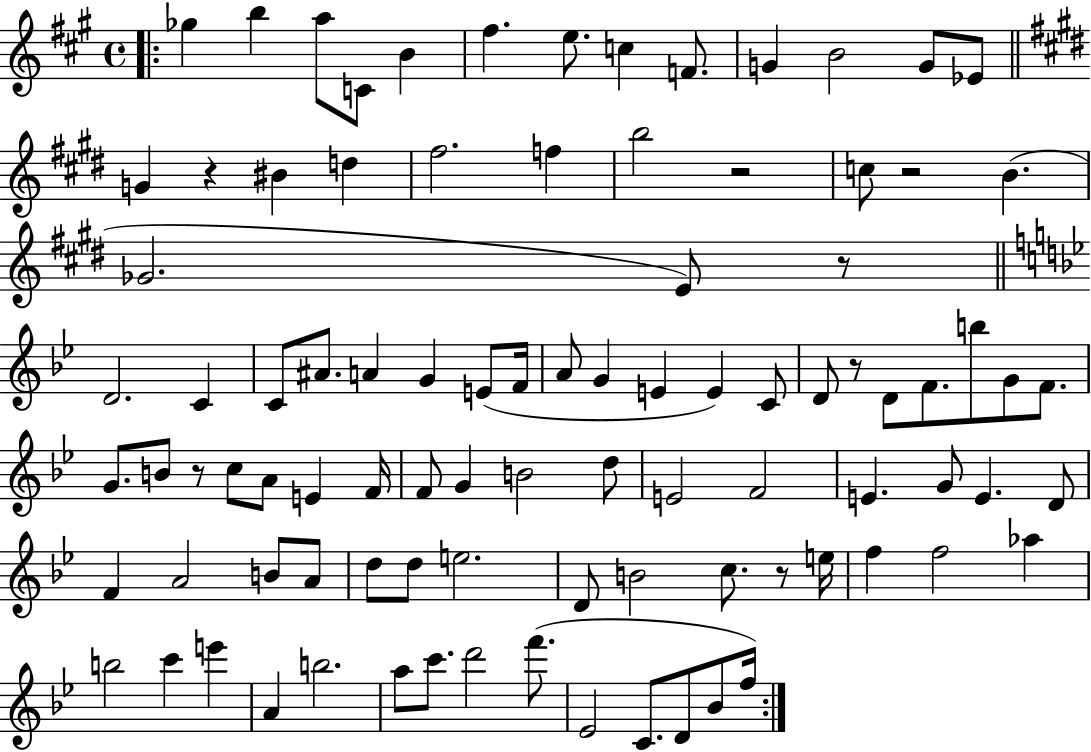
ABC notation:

X:1
T:
M:C
L:1/8
K:A
|: _g2 b2 a =C B2 | f3 e3/2 =c2 =F3/2 | =G2 B4 =G _E ||
K:E
=G2 z2 ^B2 =d2 | f6 =f2 | b4 z4 | =c z4 (B3 |
_G6 E) z ||
K:Bb
D6 C2 | C ^A3/2 =A2 G2 (=E F/2 | A G2 =E2 =E2) C | D z D F3/2 =b G F3/2 |
G3/2 =B z c A =E2 F/2 | F G2 =B4 d | =E4 F4 | =E3 G =E3 D |
F2 A4 =B A | d d =e6 | D =B4 c3/2 z =e/2 | f2 f4 _a2 |
=b4 c'2 =e'2 | A2 =b6 | a c'3/2 d'4 (f'3/2 | E4 C3/2 D B f/2) :|